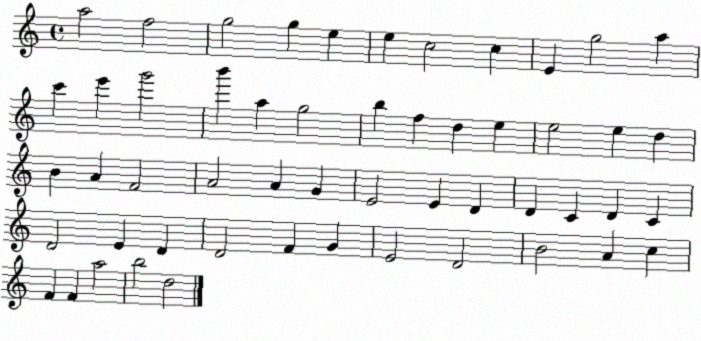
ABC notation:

X:1
T:
M:C
L:1/8
K:C
a4 f4 | g4 g2 e2 | e2 c4 c2 | E2 g4 a2 |
c'2 e'2 g'4 | b'2 a2 g4 | b2 f2 d2 e2 | e4 e2 d2 |
B2 A2 F4 | A4 A2 G2 | E4 E2 D2 | D2 C2 D2 C2 |
D4 E2 D2 | D4 F2 G2 | E4 D4 | B4 A2 c2 |
F2 F2 a4 | b4 d4 |]